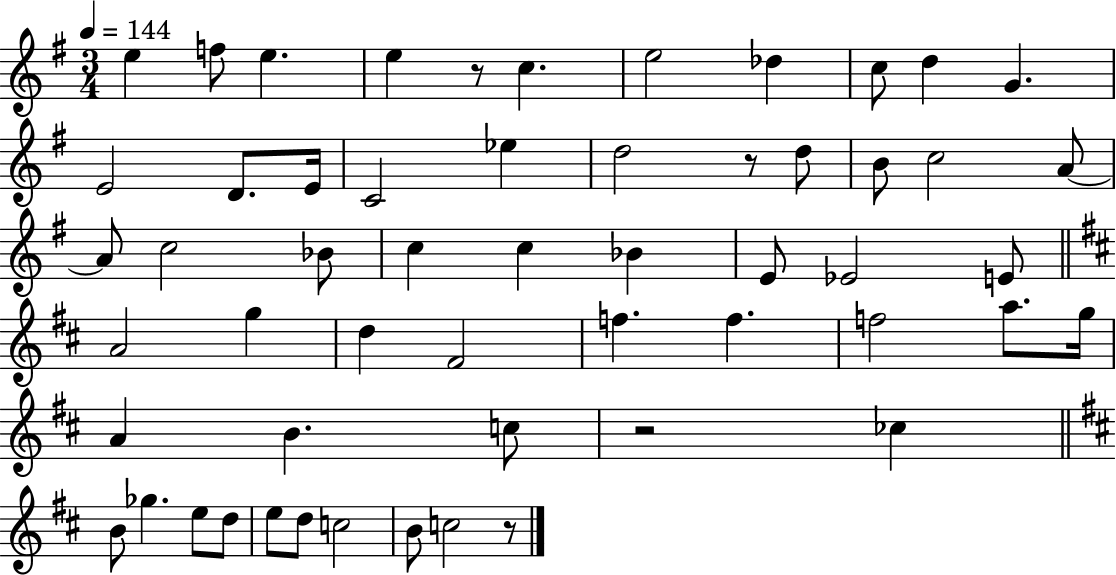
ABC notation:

X:1
T:
M:3/4
L:1/8
Q:1/4=144
K:G
e2 =f e3 | e2 z c3 | e4 _d2 | c d2 G3 |
E4 D3/2 E/2 | C4 _e2 | d4 z d | B c4 A- |
A c4 _B | c2 c2 _B2 | E _E4 =E ||
K:D
A4 g2 | d2 F4 | =f3 =f3 | =f4 a3/2 g/2 |
A2 B3 =c | z4 _c2 ||
K:D
B _g3 e d | e d =c4 | B =c4 z |]